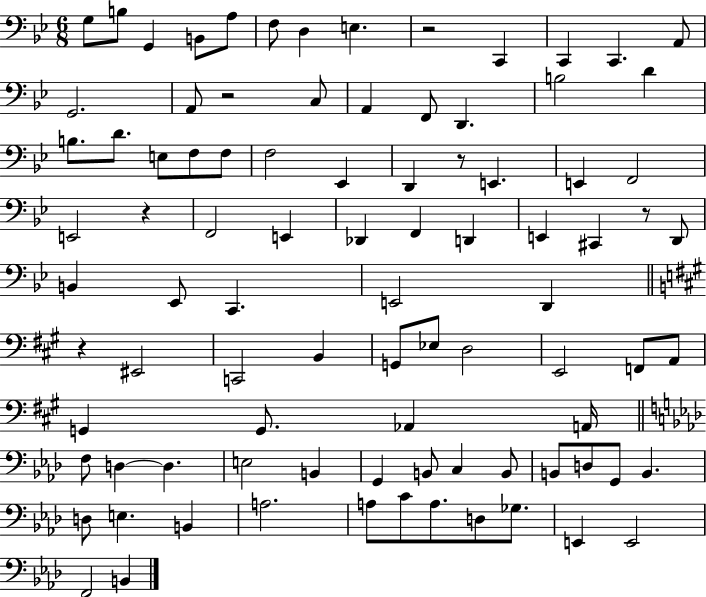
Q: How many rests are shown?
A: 6